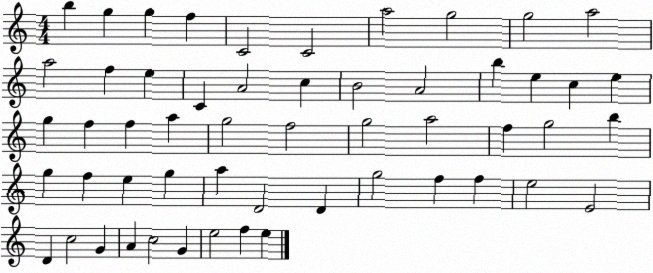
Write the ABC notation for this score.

X:1
T:
M:4/4
L:1/8
K:C
b2 g2 g2 f2 | C4 C4 | a4 g4 | g4 a4 |
a4 f2 e2 | C2 A4 c2 | B4 A4 | b2 e2 c2 e2 |
g2 f2 f2 a2 | g4 f4 | g4 a4 | f2 g4 b2 |
g2 f2 e2 g2 | a2 D4 D2 | g4 f2 f2 | e4 E4 |
D2 c4 G2 | A2 c4 G2 | e4 f2 e2 |]